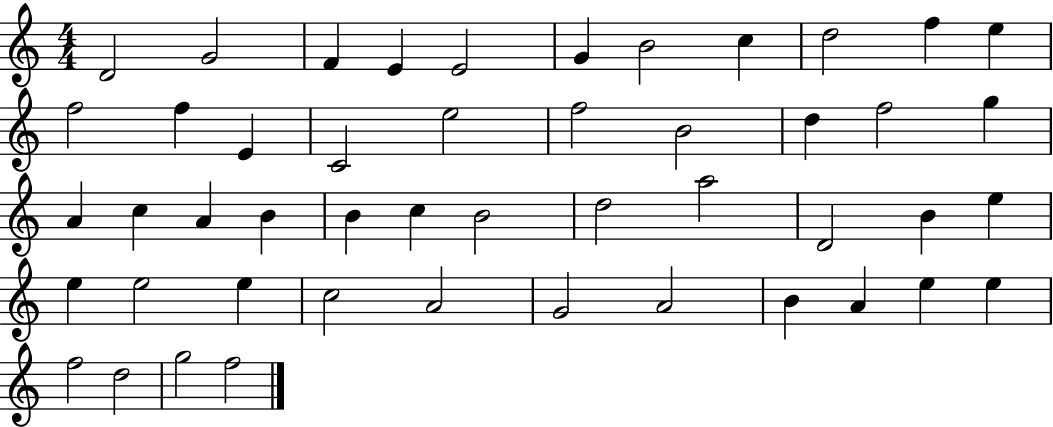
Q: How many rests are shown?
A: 0